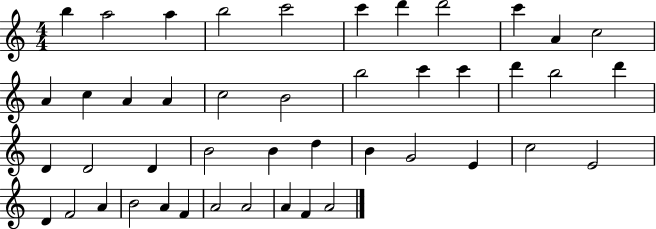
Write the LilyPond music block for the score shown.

{
  \clef treble
  \numericTimeSignature
  \time 4/4
  \key c \major
  b''4 a''2 a''4 | b''2 c'''2 | c'''4 d'''4 d'''2 | c'''4 a'4 c''2 | \break a'4 c''4 a'4 a'4 | c''2 b'2 | b''2 c'''4 c'''4 | d'''4 b''2 d'''4 | \break d'4 d'2 d'4 | b'2 b'4 d''4 | b'4 g'2 e'4 | c''2 e'2 | \break d'4 f'2 a'4 | b'2 a'4 f'4 | a'2 a'2 | a'4 f'4 a'2 | \break \bar "|."
}